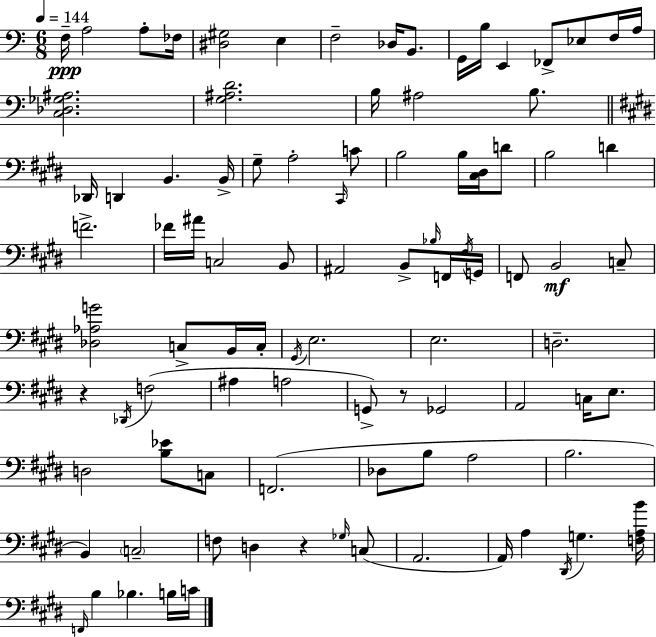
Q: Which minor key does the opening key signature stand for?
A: A minor